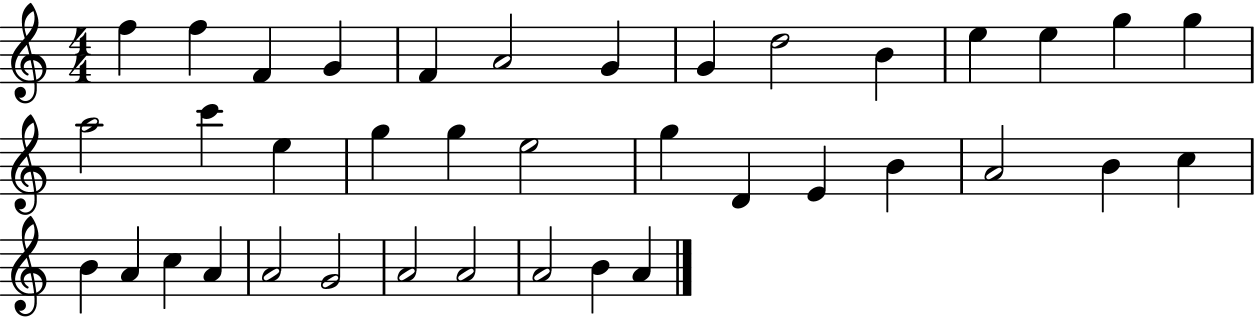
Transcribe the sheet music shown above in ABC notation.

X:1
T:
M:4/4
L:1/8
K:C
f2 f2 F2 G2 | F2 A4 G2 | G2 d4 B2 | e2 e2 g2 g2 |
a4 c'2 e2 | g2 g2 e4 | g2 D2 E2 B2 | A4 B2 c2 |
B2 A2 c2 A2 | A4 G4 | A4 A4 | A4 B2 A2 |]